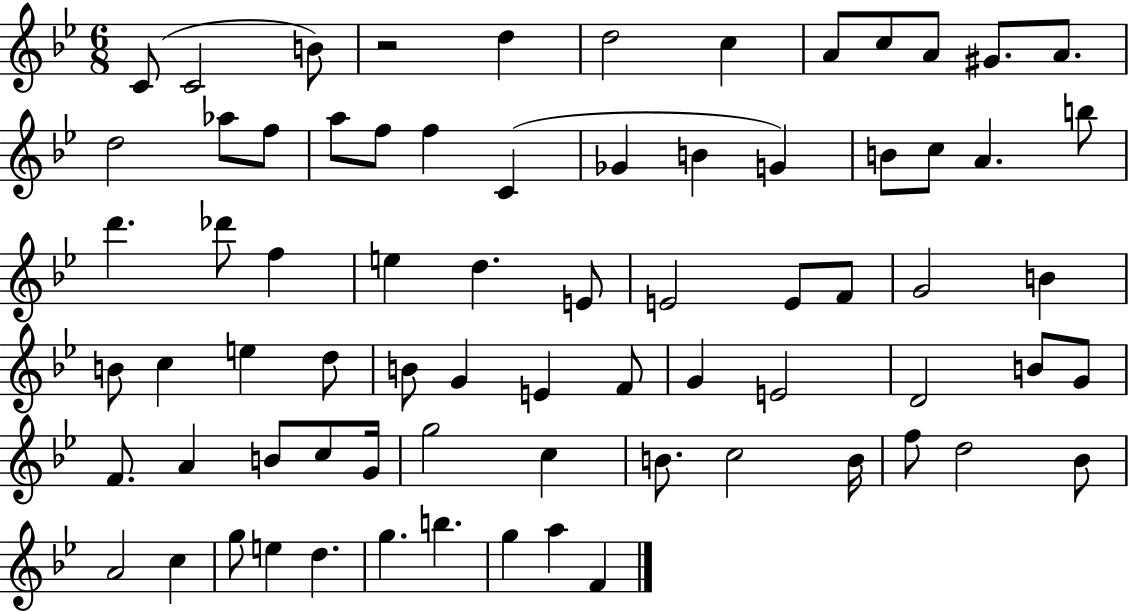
X:1
T:
M:6/8
L:1/8
K:Bb
(C C4 =B) | z4 d2 | d4 c2 | A c A ^G3/2 A3/2 |
d4 _a f | a f f2 (C2 | _G2 =B2 =G2) | =B c A3 =b |
d'3 _d' f2 | =e2 d3 =E | =E4 =E F | G4 =B2 |
=B c2 =e2 d | =B G2 =E2 F | G2 =E4 | D4 =B G |
F3/2 A2 =B c G/2 | g4 c2 | =B3/2 c4 =B/2 | f d4 B |
A4 c2 | g =e2 d3 | g3 =b3 | g2 a2 F2 |]